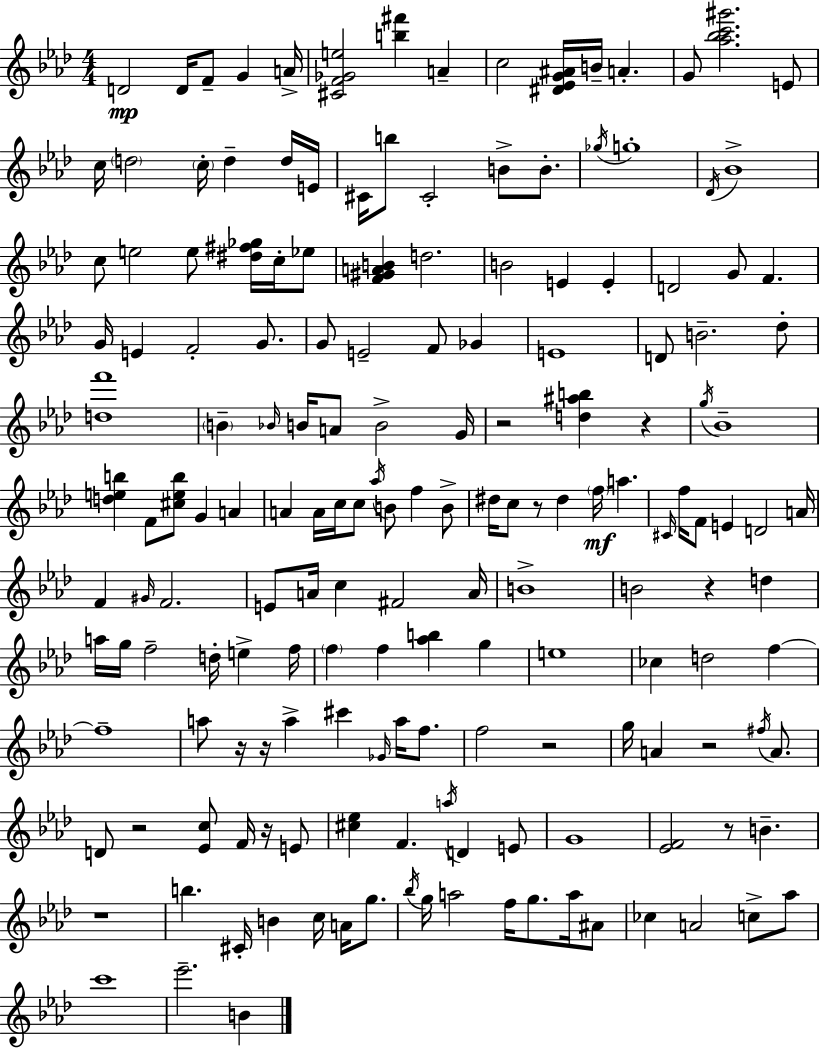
{
  \clef treble
  \numericTimeSignature
  \time 4/4
  \key aes \major
  d'2\mp d'16 f'8-- g'4 a'16-> | <cis' f' ges' e''>2 <b'' fis'''>4 a'4-- | c''2 <dis' ees' g' ais'>16 b'16-- a'4.-. | g'8 <aes'' bes'' c''' gis'''>2. e'8 | \break c''16 \parenthesize d''2 \parenthesize c''16-. d''4-- d''16 e'16 | cis'16 b''8 cis'2-. b'8-> b'8.-. | \acciaccatura { ges''16 } g''1-. | \acciaccatura { des'16 } bes'1-> | \break c''8 e''2 e''8 <dis'' fis'' ges''>16 c''16-. ees''8 | <f' gis' a' b'>4 d''2. | b'2 e'4 e'4-. | d'2 g'8 f'4. | \break g'16 e'4 f'2-. g'8. | g'8 e'2-- f'8 ges'4 | e'1 | d'8 b'2.-- des''8-. | \break <d'' f'''>1 | \parenthesize b'4-- \grace { bes'16 } b'16 a'8 b'2-> g'16 | r2 <d'' ais'' b''>4 r4 | \acciaccatura { g''16 } bes'1-- | \break <d'' e'' b''>4 f'8 <cis'' e'' b''>8 g'4 a'4 | a'4 a'16 c''16 c''8 \acciaccatura { aes''16 } b'8 f''4 b'8-> | dis''16 c''8 r8 dis''4 \parenthesize f''16\mf a''4. | \grace { cis'16 } f''16 f'8 e'4 d'2 a'16 | \break f'4 \grace { gis'16 } f'2. | e'8 a'16 c''4 fis'2 a'16 | b'1-> | b'2 r4 d''4 | \break a''16 g''16 f''2-- d''16-. e''4-> f''16 | \parenthesize f''4 f''4 <aes'' b''>4 g''4 | e''1 | ces''4 d''2 f''4~ | \break f''1-- | a''8 r16 r16 a''4-> cis'''4 \grace { ges'16 } a''16 f''8. | f''2 r2 | g''16 a'4 r2 \acciaccatura { fis''16 } a'8. | \break d'8 r2 <ees' c''>8 f'16 r16 e'8 | <cis'' ees''>4 f'4. \acciaccatura { a''16 } d'4 e'8 | g'1 | <ees' f'>2 r8 b'4.-- | \break r1 | b''4. cis'16-. b'4 c''16 a'16 g''8. | \acciaccatura { bes''16 } g''16 a''2 f''16 g''8. a''16 ais'8 | ces''4 a'2 c''8-> aes''8 | \break c'''1 | ees'''2.-- b'4 | \bar "|."
}